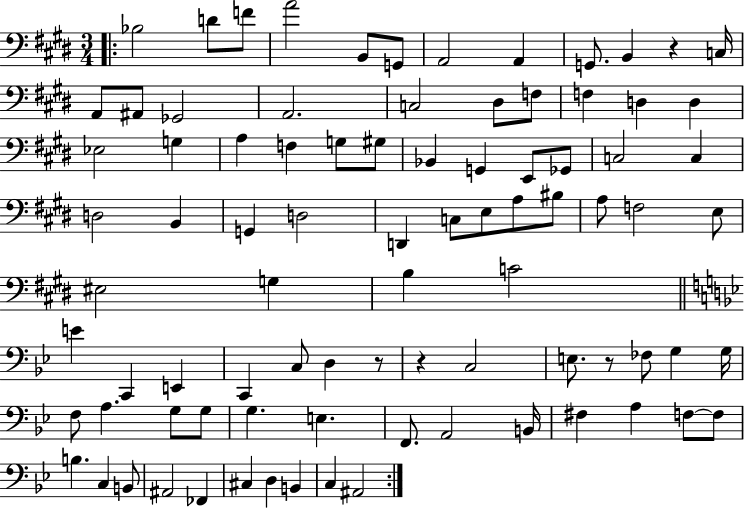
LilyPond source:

{
  \clef bass
  \numericTimeSignature
  \time 3/4
  \key e \major
  \repeat volta 2 { \bar ".|:" bes2 d'8 f'8 | a'2 b,8 g,8 | a,2 a,4 | g,8. b,4 r4 c16 | \break a,8 ais,8 ges,2 | a,2. | c2 dis8 f8 | f4 d4 d4 | \break ees2 g4 | a4 f4 g8 gis8 | bes,4 g,4 e,8 ges,8 | c2 c4 | \break d2 b,4 | g,4 d2 | d,4 c8 e8 a8 bis8 | a8 f2 e8 | \break eis2 g4 | b4 c'2 | \bar "||" \break \key bes \major e'4 c,4 e,4 | c,4 c8 d4 r8 | r4 c2 | e8. r8 fes8 g4 g16 | \break f8 a4. g8 g8 | g4. e4. | f,8. a,2 b,16 | fis4 a4 f8~ f8 | \break b4. c4 b,8 | ais,2 fes,4 | cis4 d4 b,4 | c4 ais,2 | \break }
}